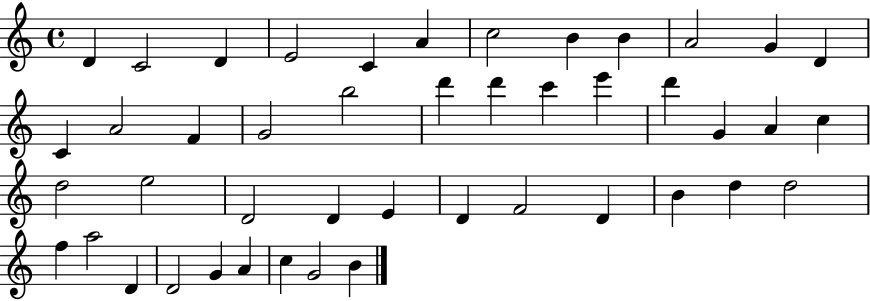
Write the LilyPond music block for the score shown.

{
  \clef treble
  \time 4/4
  \defaultTimeSignature
  \key c \major
  d'4 c'2 d'4 | e'2 c'4 a'4 | c''2 b'4 b'4 | a'2 g'4 d'4 | \break c'4 a'2 f'4 | g'2 b''2 | d'''4 d'''4 c'''4 e'''4 | d'''4 g'4 a'4 c''4 | \break d''2 e''2 | d'2 d'4 e'4 | d'4 f'2 d'4 | b'4 d''4 d''2 | \break f''4 a''2 d'4 | d'2 g'4 a'4 | c''4 g'2 b'4 | \bar "|."
}